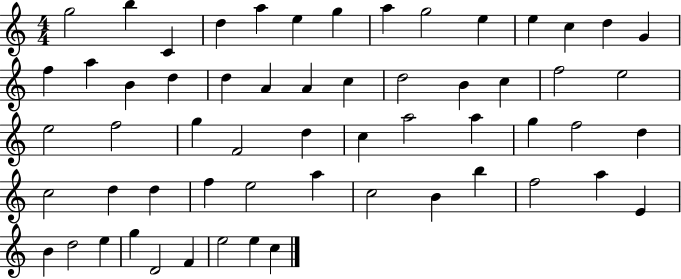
G5/h B5/q C4/q D5/q A5/q E5/q G5/q A5/q G5/h E5/q E5/q C5/q D5/q G4/q F5/q A5/q B4/q D5/q D5/q A4/q A4/q C5/q D5/h B4/q C5/q F5/h E5/h E5/h F5/h G5/q F4/h D5/q C5/q A5/h A5/q G5/q F5/h D5/q C5/h D5/q D5/q F5/q E5/h A5/q C5/h B4/q B5/q F5/h A5/q E4/q B4/q D5/h E5/q G5/q D4/h F4/q E5/h E5/q C5/q